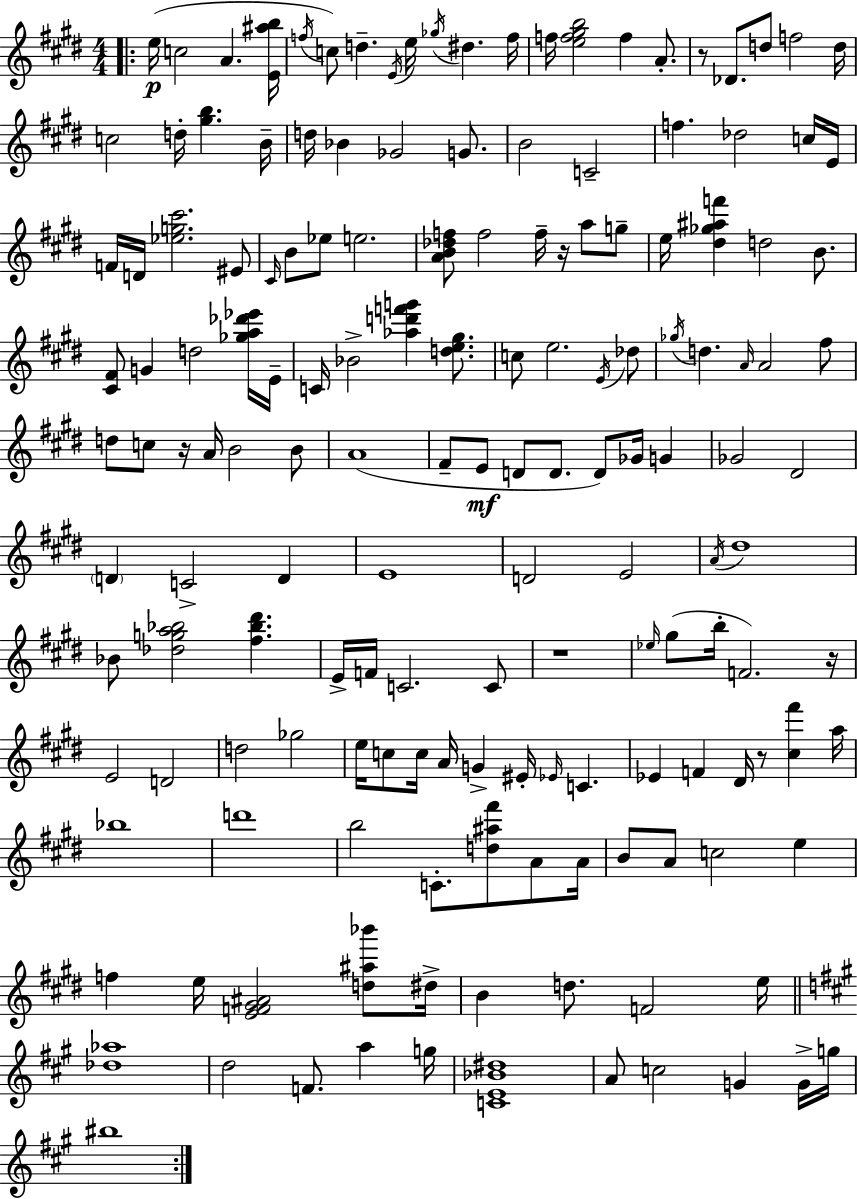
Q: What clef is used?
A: treble